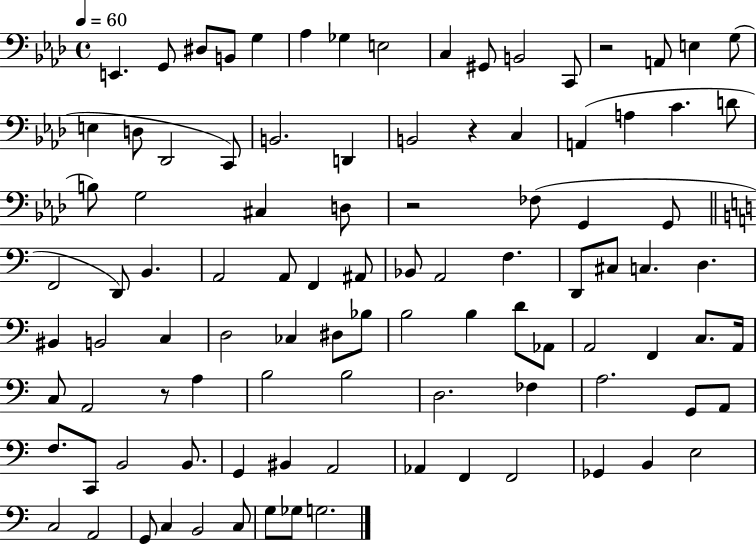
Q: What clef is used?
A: bass